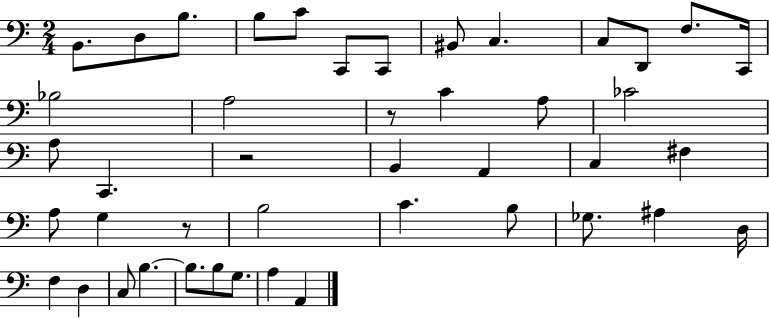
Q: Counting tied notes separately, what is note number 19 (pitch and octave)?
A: A3